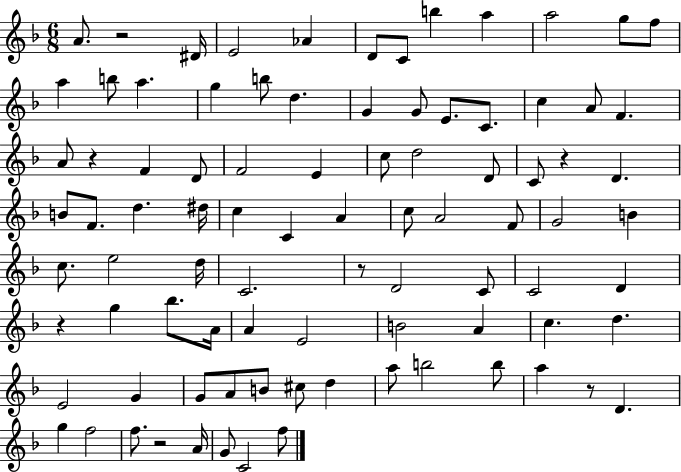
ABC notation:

X:1
T:
M:6/8
L:1/8
K:F
A3/2 z4 ^D/2 | E4 _A2 | D C =b2 a2 | a4 g f |
a2 =b a3 | g2 =b d3 | G2 G E3/2 C3/2 | c2 A F3 |
A z2 F2 D | F4 E2 | c d4 D | C z2 D3 |
=B F3/2 d3 ^d/2 | c2 C2 A2 | c A4 F | G4 =B2 |
c3/2 e4 d/2 | C6 | z D4 C | C4 D2 |
z2 g2 b3/2 A/2 | A2 E4 | =B4 A2 | c3 d3 |
E4 G2 | G A =B ^c d2 | a =b4 =b | a2 z D3 |
g2 f4 | f3/2 z4 A/2 | G C4 f |]